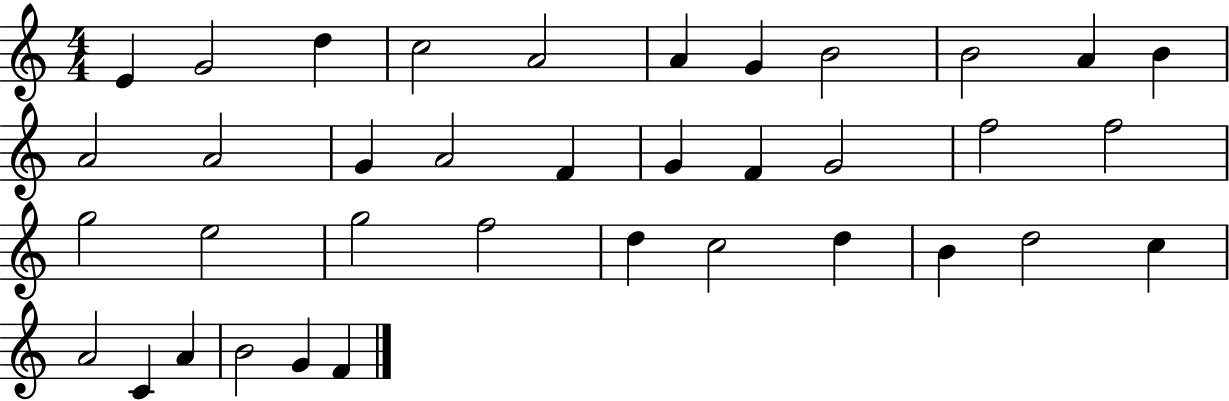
E4/q G4/h D5/q C5/h A4/h A4/q G4/q B4/h B4/h A4/q B4/q A4/h A4/h G4/q A4/h F4/q G4/q F4/q G4/h F5/h F5/h G5/h E5/h G5/h F5/h D5/q C5/h D5/q B4/q D5/h C5/q A4/h C4/q A4/q B4/h G4/q F4/q